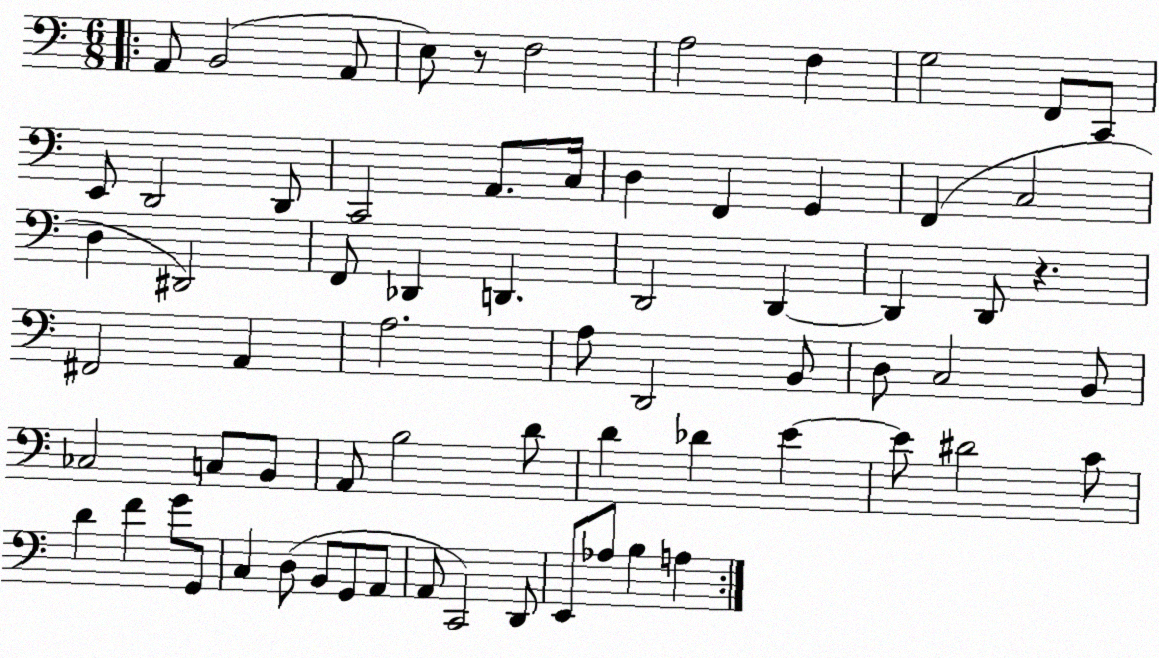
X:1
T:
M:6/8
L:1/8
K:C clef=bass
|: A,, (B,,4 A,, | E,) z F,4 | A,4 F,2 | G,4 F,, C,, |
E,, D,,4 D,, | C,,4 A,,3/2 C,/2 | D,2 F,,2 G,,2 | (F,,2 C,4 |
D,2 ^D,,4) | F,, _D,,2 =D,,3 | D,,4 D,,2- | D,,2 D,, z3 |
^F,,4 A,,2 | A,6 | A, D,,4 B,, | D, C,4 B,, |
_C,4 =C, B,, | A,, B,4 D | D2 _D2 E2- | E ^D4 C |
D2 F2 G G,, | C,2 (D, B,, G,, A,, | A,, C,,4) D,, | E,, _A, B,2 =A,2 :|